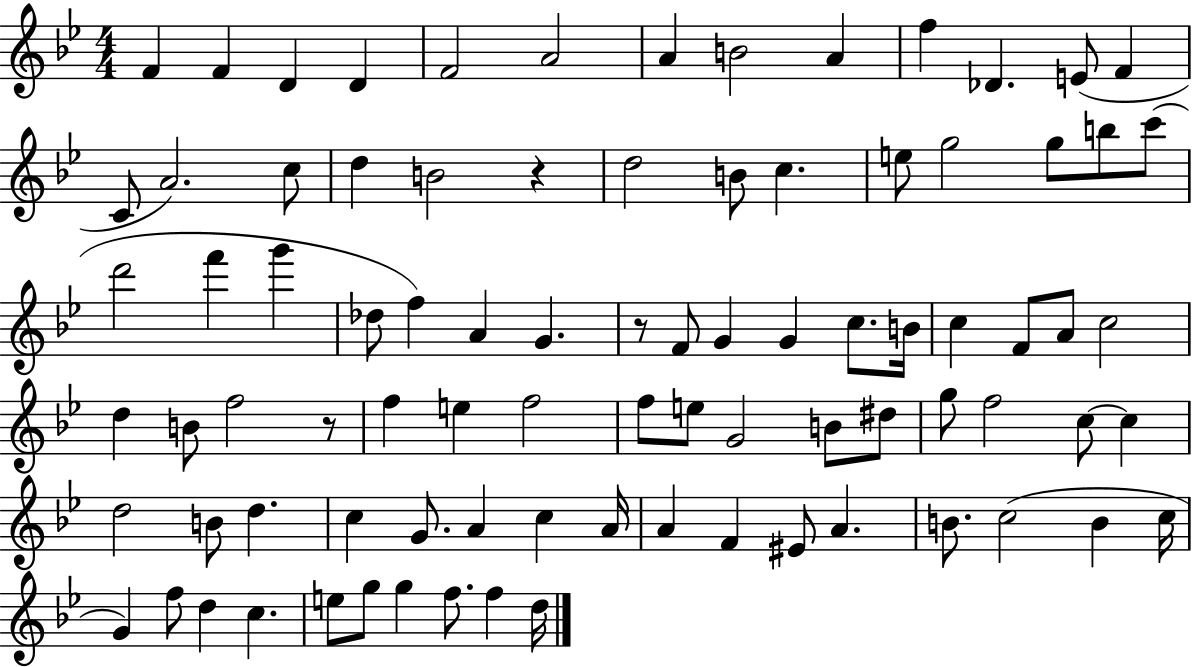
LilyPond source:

{
  \clef treble
  \numericTimeSignature
  \time 4/4
  \key bes \major
  f'4 f'4 d'4 d'4 | f'2 a'2 | a'4 b'2 a'4 | f''4 des'4. e'8( f'4 | \break c'8 a'2.) c''8 | d''4 b'2 r4 | d''2 b'8 c''4. | e''8 g''2 g''8 b''8 c'''8( | \break d'''2 f'''4 g'''4 | des''8 f''4) a'4 g'4. | r8 f'8 g'4 g'4 c''8. b'16 | c''4 f'8 a'8 c''2 | \break d''4 b'8 f''2 r8 | f''4 e''4 f''2 | f''8 e''8 g'2 b'8 dis''8 | g''8 f''2 c''8~ c''4 | \break d''2 b'8 d''4. | c''4 g'8. a'4 c''4 a'16 | a'4 f'4 eis'8 a'4. | b'8. c''2( b'4 c''16 | \break g'4) f''8 d''4 c''4. | e''8 g''8 g''4 f''8. f''4 d''16 | \bar "|."
}